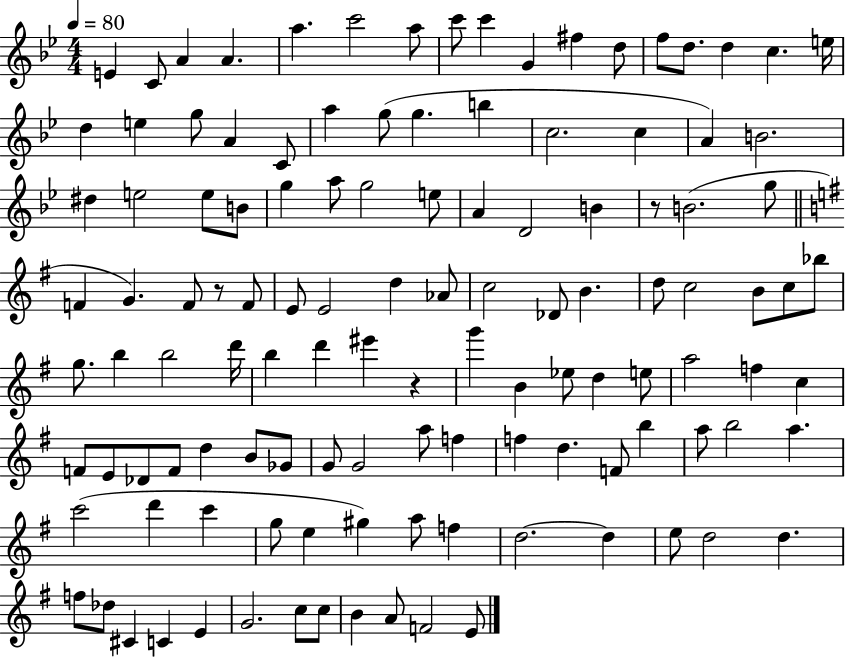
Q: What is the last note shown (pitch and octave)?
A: E4